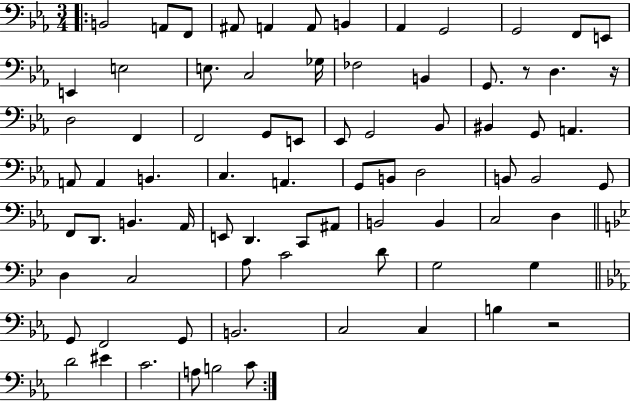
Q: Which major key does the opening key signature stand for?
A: Eb major